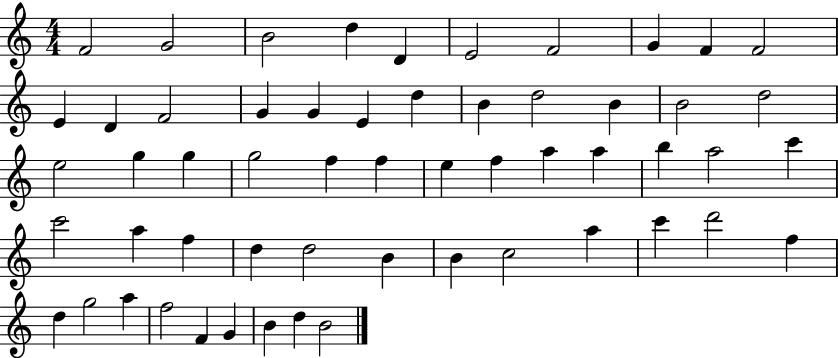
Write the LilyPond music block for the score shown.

{
  \clef treble
  \numericTimeSignature
  \time 4/4
  \key c \major
  f'2 g'2 | b'2 d''4 d'4 | e'2 f'2 | g'4 f'4 f'2 | \break e'4 d'4 f'2 | g'4 g'4 e'4 d''4 | b'4 d''2 b'4 | b'2 d''2 | \break e''2 g''4 g''4 | g''2 f''4 f''4 | e''4 f''4 a''4 a''4 | b''4 a''2 c'''4 | \break c'''2 a''4 f''4 | d''4 d''2 b'4 | b'4 c''2 a''4 | c'''4 d'''2 f''4 | \break d''4 g''2 a''4 | f''2 f'4 g'4 | b'4 d''4 b'2 | \bar "|."
}